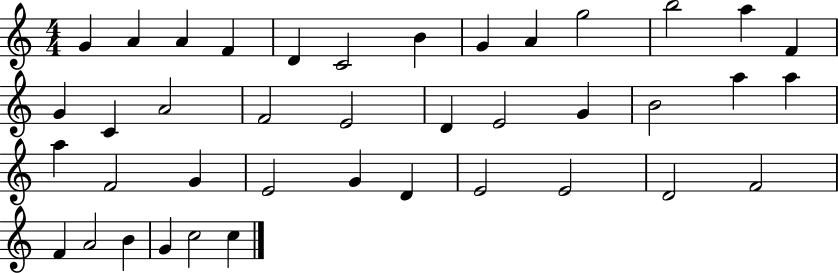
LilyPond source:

{
  \clef treble
  \numericTimeSignature
  \time 4/4
  \key c \major
  g'4 a'4 a'4 f'4 | d'4 c'2 b'4 | g'4 a'4 g''2 | b''2 a''4 f'4 | \break g'4 c'4 a'2 | f'2 e'2 | d'4 e'2 g'4 | b'2 a''4 a''4 | \break a''4 f'2 g'4 | e'2 g'4 d'4 | e'2 e'2 | d'2 f'2 | \break f'4 a'2 b'4 | g'4 c''2 c''4 | \bar "|."
}